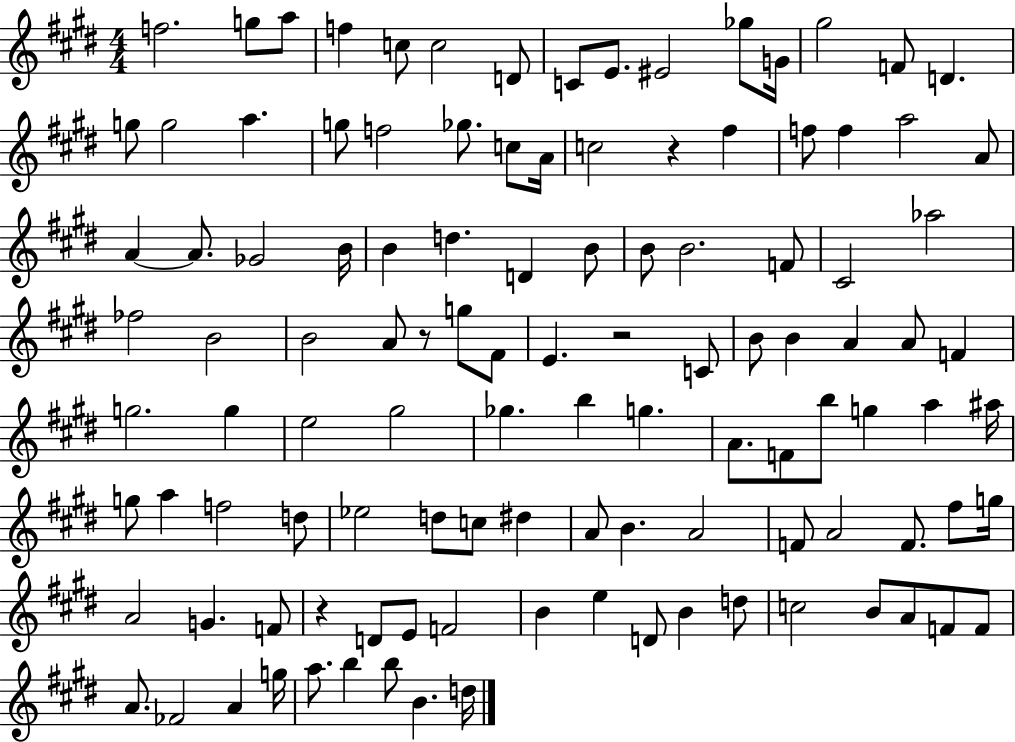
{
  \clef treble
  \numericTimeSignature
  \time 4/4
  \key e \major
  f''2. g''8 a''8 | f''4 c''8 c''2 d'8 | c'8 e'8. eis'2 ges''8 g'16 | gis''2 f'8 d'4. | \break g''8 g''2 a''4. | g''8 f''2 ges''8. c''8 a'16 | c''2 r4 fis''4 | f''8 f''4 a''2 a'8 | \break a'4~ a'8. ges'2 b'16 | b'4 d''4. d'4 b'8 | b'8 b'2. f'8 | cis'2 aes''2 | \break fes''2 b'2 | b'2 a'8 r8 g''8 fis'8 | e'4. r2 c'8 | b'8 b'4 a'4 a'8 f'4 | \break g''2. g''4 | e''2 gis''2 | ges''4. b''4 g''4. | a'8. f'8 b''8 g''4 a''4 ais''16 | \break g''8 a''4 f''2 d''8 | ees''2 d''8 c''8 dis''4 | a'8 b'4. a'2 | f'8 a'2 f'8. fis''8 g''16 | \break a'2 g'4. f'8 | r4 d'8 e'8 f'2 | b'4 e''4 d'8 b'4 d''8 | c''2 b'8 a'8 f'8 f'8 | \break a'8. fes'2 a'4 g''16 | a''8. b''4 b''8 b'4. d''16 | \bar "|."
}